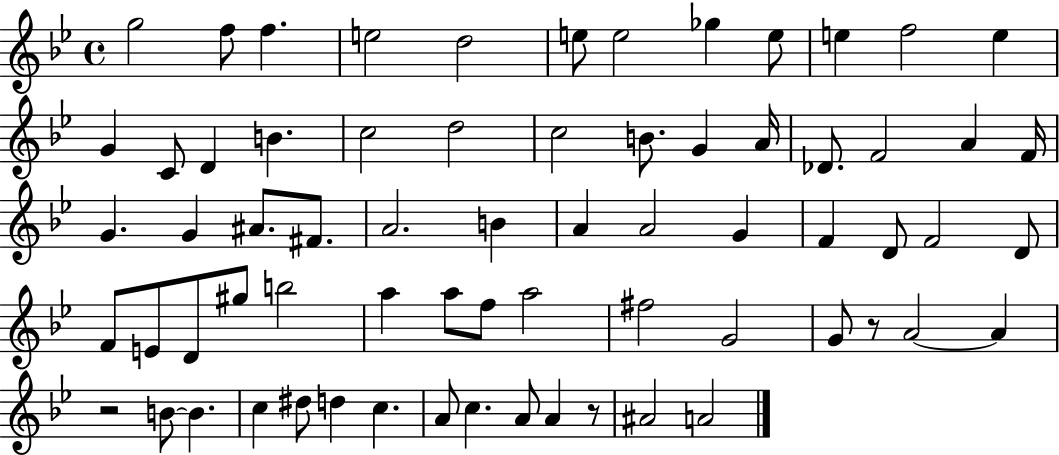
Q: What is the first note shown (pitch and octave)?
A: G5